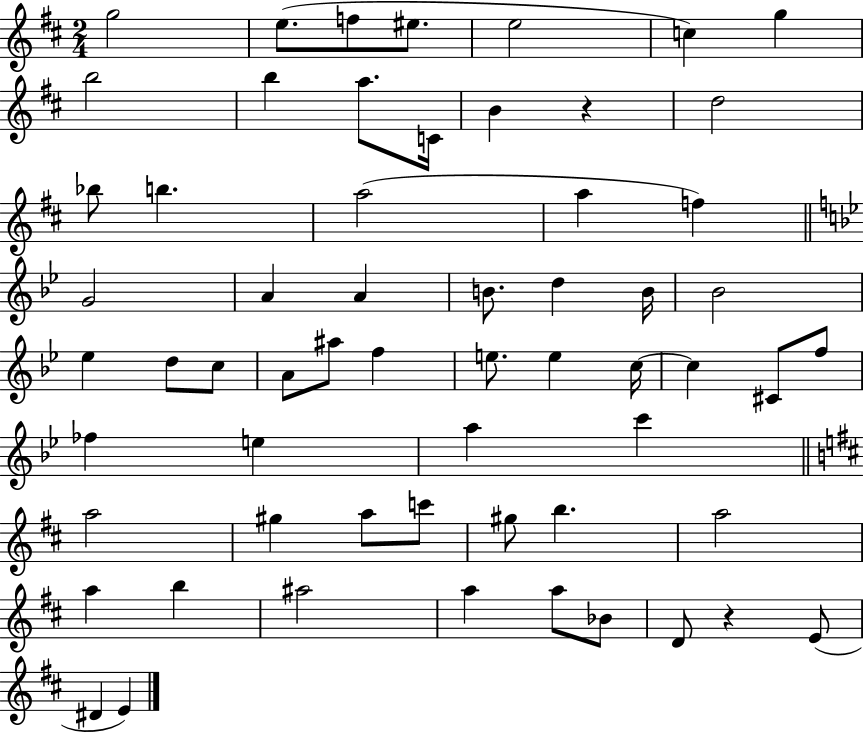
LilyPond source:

{
  \clef treble
  \numericTimeSignature
  \time 2/4
  \key d \major
  g''2 | e''8.( f''8 eis''8. | e''2 | c''4) g''4 | \break b''2 | b''4 a''8. c'16 | b'4 r4 | d''2 | \break bes''8 b''4. | a''2( | a''4 f''4) | \bar "||" \break \key g \minor g'2 | a'4 a'4 | b'8. d''4 b'16 | bes'2 | \break ees''4 d''8 c''8 | a'8 ais''8 f''4 | e''8. e''4 c''16~ | c''4 cis'8 f''8 | \break fes''4 e''4 | a''4 c'''4 | \bar "||" \break \key d \major a''2 | gis''4 a''8 c'''8 | gis''8 b''4. | a''2 | \break a''4 b''4 | ais''2 | a''4 a''8 bes'8 | d'8 r4 e'8( | \break dis'4 e'4) | \bar "|."
}